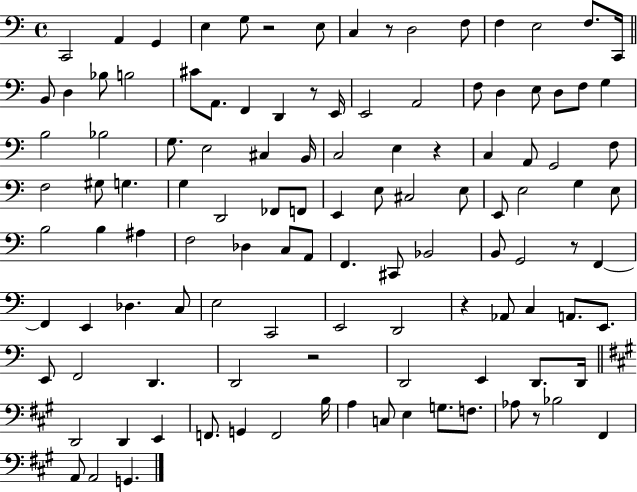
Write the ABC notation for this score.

X:1
T:
M:C
L:1/8
K:C clef=bass
C,,4 A,,2 G,,2 | E,2 G, z4 E, | C,2 z D,4 F, | F,2 E,4 F,3/2 C,,/2 ||
K:C clef=bass
B,, D,2 _B, =B,4 | ^C A,,3/2 F,,2 D,,2 z E,,/2 | E,,4 A,,4 | F, D,2 E, D, F, G,2 |
B,4 _B,4 | G,3/2 E,4 ^C,2 B,,/2 | C,4 E,2 z2 | C,2 A,, G,,4 F, |
F,4 ^G, =G,3 | G,2 D,,4 _F,, =F,, | E,,2 E, ^C,4 E, | E,, E,4 G,2 E, |
B,4 B,2 ^A,2 | F,4 _D,2 C, A,, | F,,3 ^C,, _B,,4 | B,, G,,4 z F,,2- |
F,,2 E,,2 _D,3 C, | E,4 C,,4 | E,,4 D,,4 | z2 _A,, C,2 =A,,3/2 E,,3/2 |
E,, F,,4 D,,3 | D,,4 z4 | D,,4 E,,2 D,,3/2 D,,/2 ||
K:A clef=bass
D,,4 D,,2 E,,2 | =F,,3/2 =G,,2 =F,,4 B,/2 | A,2 =C, E,2 =G,3/2 =F,3/2 | _A, z _B,4 F,,2 |
A,, A,,4 =G,,3 |]